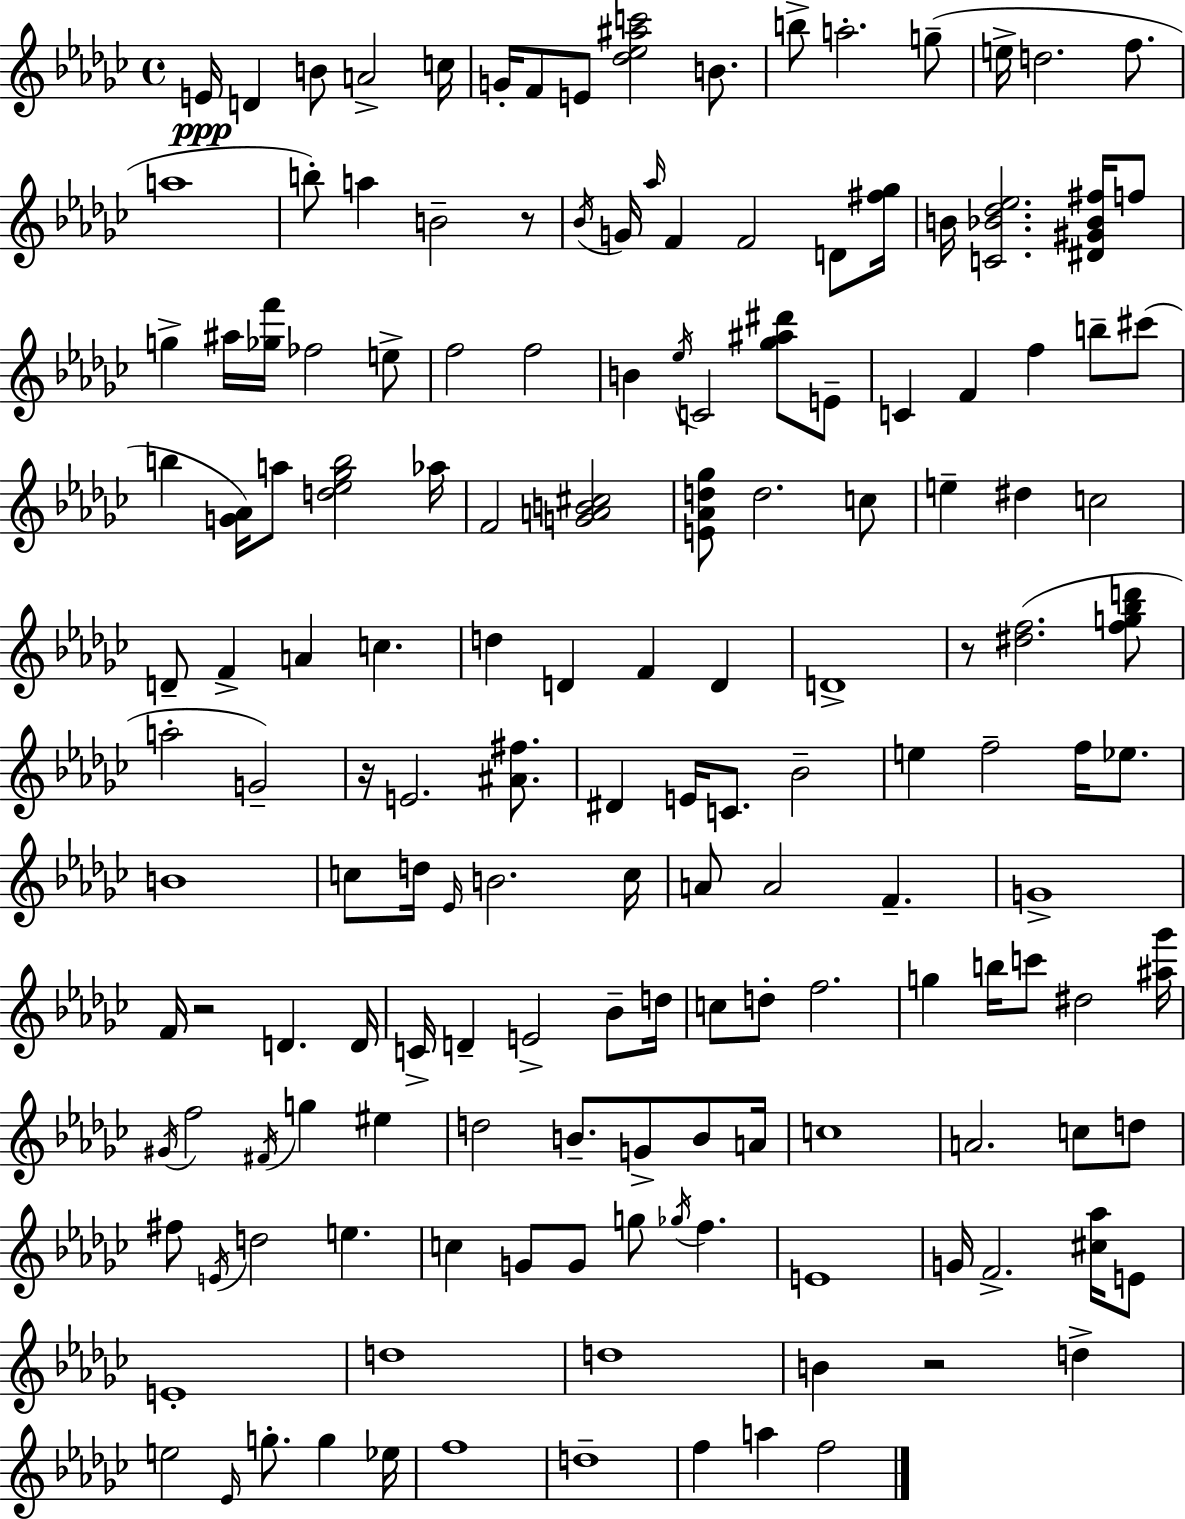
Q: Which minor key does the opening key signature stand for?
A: Eb minor